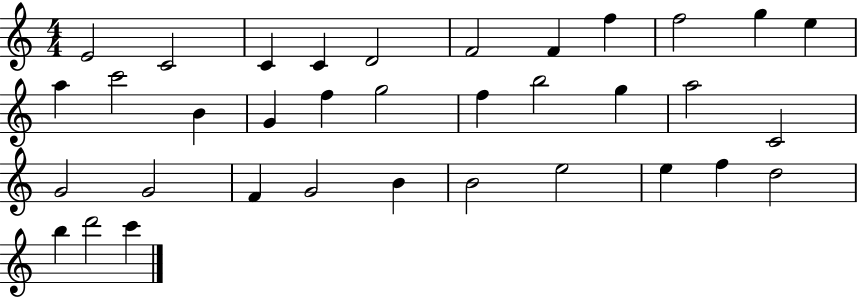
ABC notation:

X:1
T:
M:4/4
L:1/8
K:C
E4 C4 | C2 C2 D4 | F4 F2 f2 | f4 g2 e2 |
a2 c'4 B2 | G2 f2 g4 | f2 b4 g2 | a4 C4 |
G4 G4 | F2 G4 B2 | B4 e4 | e2 f2 d4 |
b2 d'4 c'2 |]